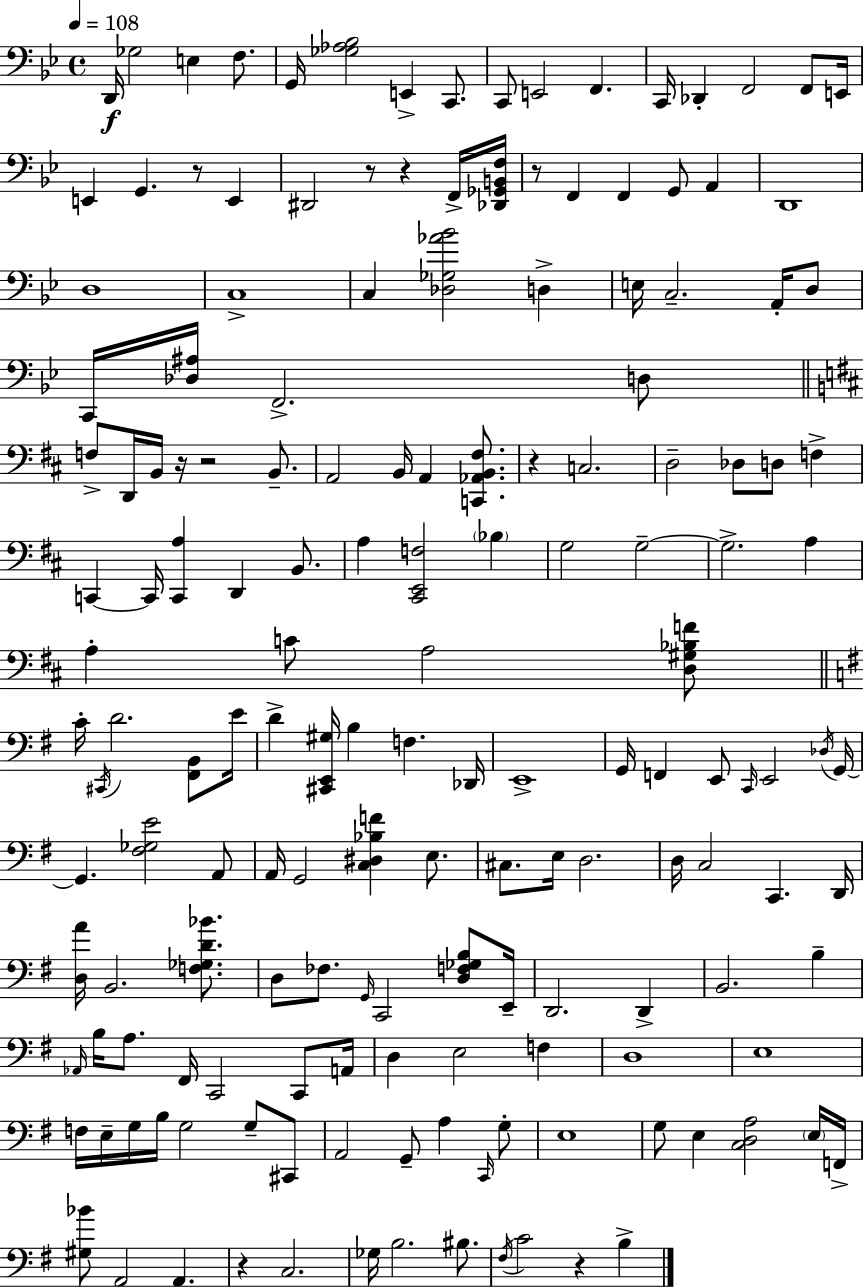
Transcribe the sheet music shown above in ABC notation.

X:1
T:
M:C
L:1/8
Q:1/4=108
K:Bb clef=bass
!f!D,,/2 _G,4 =E,2 F,3/2 | G,,/2 [_G,_A,B,]4 !accent!=E,,2 C,,3/2 | C,, =E,,4 F,,3 | C,,/2 ._D,,2 F,,4 F,, =E,,/2 |
=E,,2 G,,3 z =E,,2 | ^D,,4 z z2 !accent!F,,/2 [_D,,_G,,=B,,F,]/2 | z F,,2 F,,2 G,, A,,2 | D,,8 |
D,8 | !accent!C,8 | C,2 [_D,_G,_AB]4 !accent!=D,2 | =E,/2 !tenuto!C,6 .A,,/2 D, |
C,,/2 [_D,^A,]/2 !accent!F,,6 =D, ||
K:D clef=bass
!accent!=F, D,,/2 B,,/2 z/2 z4 !tenuto!B,,3/2 | A,,4 B,,/2 A,,2 [=C,,_A,,B,,F,]3/2 | z2 =C,6 | !tenuto!D,4 _D, =D, !accent!=F,2 |
=C,,2- =C,,/2 [=C,,A,]2 D,,2 B,,3/2 | A,2 [C,,E,,=F,]4 _B,2 | G,4 !tenuto!G,4- | !accent!G,6 A,2 |
.A,2 =C A,4 [D,^G,_B,=F] ||
K:Em clef=bass
.C/2 {/^C,,/2} D6 [F,,B,,] E/2 | !accent!D2 [^C,,E,,^G,]/2 B,2 =F,3 _D,,/2 | !accent!E,,8 | G,,/2 =F,,2 E,, {C,,/2} E,,4 {/_D,/2} G,,/2- |
G,,3 [F,_G,E]4 A,, | A,,/2 G,,4 [C,^D,_B,=F]2 E,3/2 | ^C,3/2 E,/2 D,6 | D,/2 C,4 C,,3 D,,/2 |
[D,A]/2 B,,6 [=F,_G,D_B]3/2 | D, _F,3/2 {G,,/2} C,,4 [D,=F,_G,B,] !tenuto!E,,/2 | D,,6 !accent!D,,2 | B,,6 !tenuto!B,2 |
{_A,,/2} B,/2 =A,3/2 F,,/2 C,,4 C,, =A,,/2 | D,2 E,4 =F,2 | D,8 | E,8 |
=F,/2 !tenuto!E,/2 G,/2 B,/2 G,4 !tenuto!G, ^C,, | A,,4 !tenuto!G,, A,2 {C,,/2} .G, | E,8 | G, E,2 [C,D,A,]4 E,/2 !accent!=F,,/2 |
[^G,_B] A,,4 A,,3 | z2 C,6 | _G,/2 B,6 ^B,3/2 | {/F,/2} C4 z2 !accent!B,2 |]